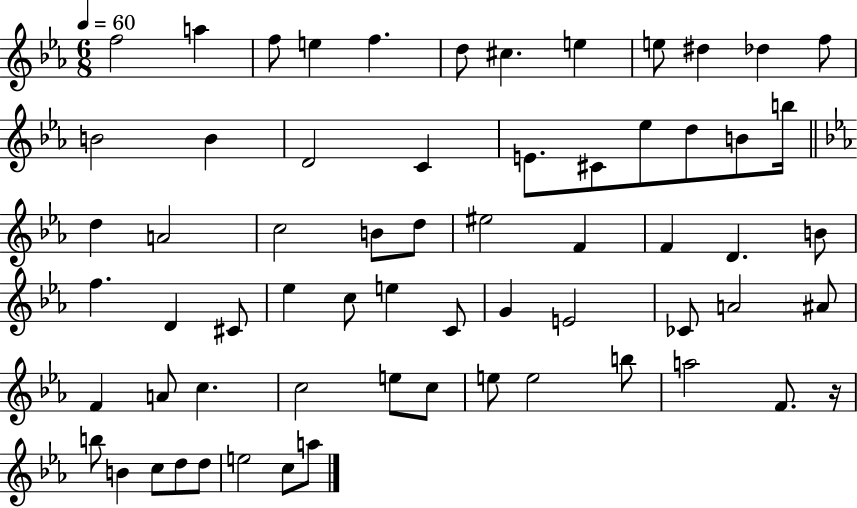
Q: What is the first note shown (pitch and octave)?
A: F5